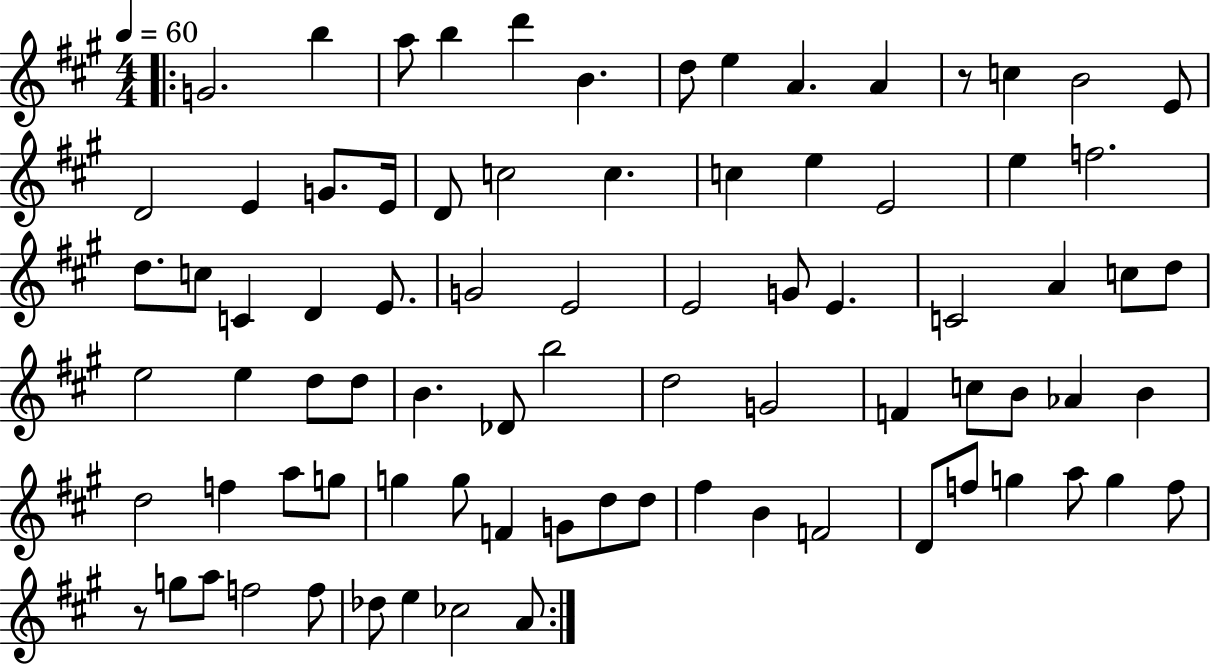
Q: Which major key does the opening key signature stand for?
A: A major